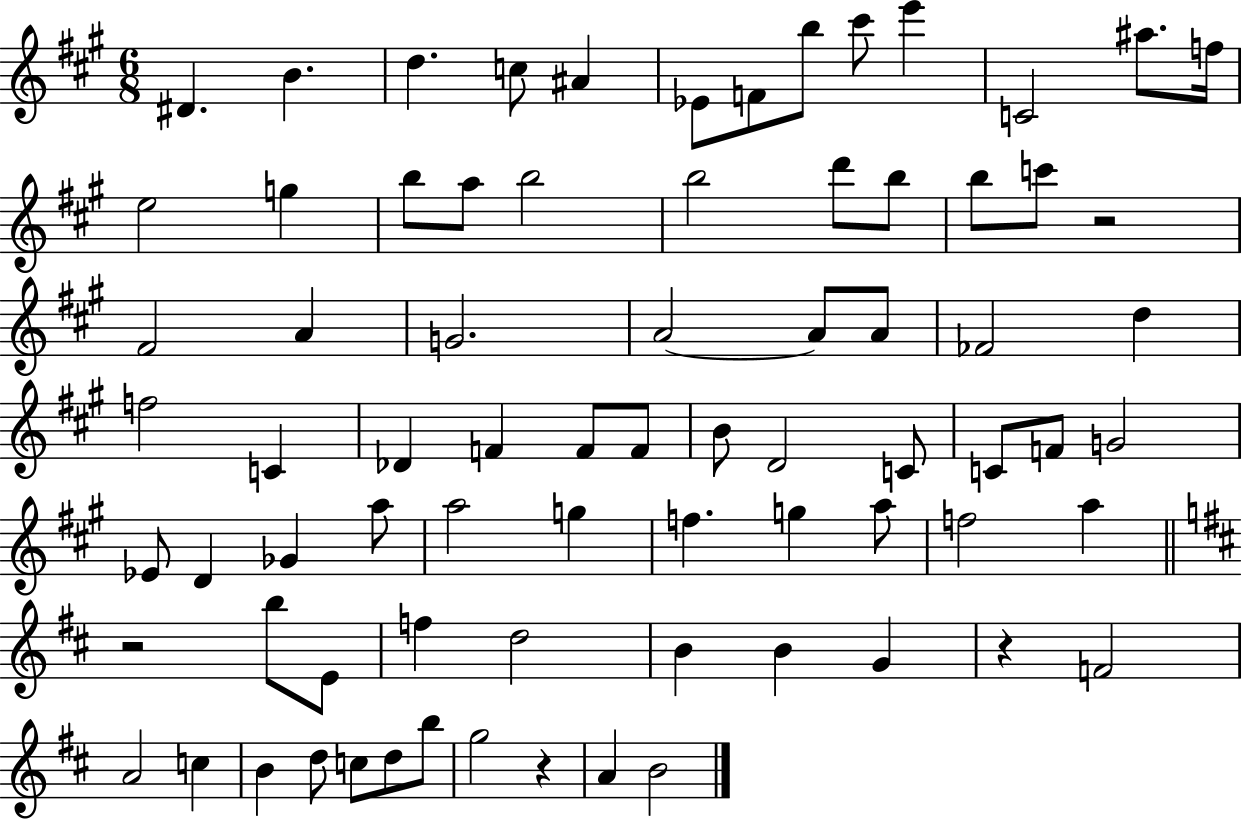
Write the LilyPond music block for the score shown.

{
  \clef treble
  \numericTimeSignature
  \time 6/8
  \key a \major
  dis'4. b'4. | d''4. c''8 ais'4 | ees'8 f'8 b''8 cis'''8 e'''4 | c'2 ais''8. f''16 | \break e''2 g''4 | b''8 a''8 b''2 | b''2 d'''8 b''8 | b''8 c'''8 r2 | \break fis'2 a'4 | g'2. | a'2~ a'8 a'8 | fes'2 d''4 | \break f''2 c'4 | des'4 f'4 f'8 f'8 | b'8 d'2 c'8 | c'8 f'8 g'2 | \break ees'8 d'4 ges'4 a''8 | a''2 g''4 | f''4. g''4 a''8 | f''2 a''4 | \break \bar "||" \break \key d \major r2 b''8 e'8 | f''4 d''2 | b'4 b'4 g'4 | r4 f'2 | \break a'2 c''4 | b'4 d''8 c''8 d''8 b''8 | g''2 r4 | a'4 b'2 | \break \bar "|."
}